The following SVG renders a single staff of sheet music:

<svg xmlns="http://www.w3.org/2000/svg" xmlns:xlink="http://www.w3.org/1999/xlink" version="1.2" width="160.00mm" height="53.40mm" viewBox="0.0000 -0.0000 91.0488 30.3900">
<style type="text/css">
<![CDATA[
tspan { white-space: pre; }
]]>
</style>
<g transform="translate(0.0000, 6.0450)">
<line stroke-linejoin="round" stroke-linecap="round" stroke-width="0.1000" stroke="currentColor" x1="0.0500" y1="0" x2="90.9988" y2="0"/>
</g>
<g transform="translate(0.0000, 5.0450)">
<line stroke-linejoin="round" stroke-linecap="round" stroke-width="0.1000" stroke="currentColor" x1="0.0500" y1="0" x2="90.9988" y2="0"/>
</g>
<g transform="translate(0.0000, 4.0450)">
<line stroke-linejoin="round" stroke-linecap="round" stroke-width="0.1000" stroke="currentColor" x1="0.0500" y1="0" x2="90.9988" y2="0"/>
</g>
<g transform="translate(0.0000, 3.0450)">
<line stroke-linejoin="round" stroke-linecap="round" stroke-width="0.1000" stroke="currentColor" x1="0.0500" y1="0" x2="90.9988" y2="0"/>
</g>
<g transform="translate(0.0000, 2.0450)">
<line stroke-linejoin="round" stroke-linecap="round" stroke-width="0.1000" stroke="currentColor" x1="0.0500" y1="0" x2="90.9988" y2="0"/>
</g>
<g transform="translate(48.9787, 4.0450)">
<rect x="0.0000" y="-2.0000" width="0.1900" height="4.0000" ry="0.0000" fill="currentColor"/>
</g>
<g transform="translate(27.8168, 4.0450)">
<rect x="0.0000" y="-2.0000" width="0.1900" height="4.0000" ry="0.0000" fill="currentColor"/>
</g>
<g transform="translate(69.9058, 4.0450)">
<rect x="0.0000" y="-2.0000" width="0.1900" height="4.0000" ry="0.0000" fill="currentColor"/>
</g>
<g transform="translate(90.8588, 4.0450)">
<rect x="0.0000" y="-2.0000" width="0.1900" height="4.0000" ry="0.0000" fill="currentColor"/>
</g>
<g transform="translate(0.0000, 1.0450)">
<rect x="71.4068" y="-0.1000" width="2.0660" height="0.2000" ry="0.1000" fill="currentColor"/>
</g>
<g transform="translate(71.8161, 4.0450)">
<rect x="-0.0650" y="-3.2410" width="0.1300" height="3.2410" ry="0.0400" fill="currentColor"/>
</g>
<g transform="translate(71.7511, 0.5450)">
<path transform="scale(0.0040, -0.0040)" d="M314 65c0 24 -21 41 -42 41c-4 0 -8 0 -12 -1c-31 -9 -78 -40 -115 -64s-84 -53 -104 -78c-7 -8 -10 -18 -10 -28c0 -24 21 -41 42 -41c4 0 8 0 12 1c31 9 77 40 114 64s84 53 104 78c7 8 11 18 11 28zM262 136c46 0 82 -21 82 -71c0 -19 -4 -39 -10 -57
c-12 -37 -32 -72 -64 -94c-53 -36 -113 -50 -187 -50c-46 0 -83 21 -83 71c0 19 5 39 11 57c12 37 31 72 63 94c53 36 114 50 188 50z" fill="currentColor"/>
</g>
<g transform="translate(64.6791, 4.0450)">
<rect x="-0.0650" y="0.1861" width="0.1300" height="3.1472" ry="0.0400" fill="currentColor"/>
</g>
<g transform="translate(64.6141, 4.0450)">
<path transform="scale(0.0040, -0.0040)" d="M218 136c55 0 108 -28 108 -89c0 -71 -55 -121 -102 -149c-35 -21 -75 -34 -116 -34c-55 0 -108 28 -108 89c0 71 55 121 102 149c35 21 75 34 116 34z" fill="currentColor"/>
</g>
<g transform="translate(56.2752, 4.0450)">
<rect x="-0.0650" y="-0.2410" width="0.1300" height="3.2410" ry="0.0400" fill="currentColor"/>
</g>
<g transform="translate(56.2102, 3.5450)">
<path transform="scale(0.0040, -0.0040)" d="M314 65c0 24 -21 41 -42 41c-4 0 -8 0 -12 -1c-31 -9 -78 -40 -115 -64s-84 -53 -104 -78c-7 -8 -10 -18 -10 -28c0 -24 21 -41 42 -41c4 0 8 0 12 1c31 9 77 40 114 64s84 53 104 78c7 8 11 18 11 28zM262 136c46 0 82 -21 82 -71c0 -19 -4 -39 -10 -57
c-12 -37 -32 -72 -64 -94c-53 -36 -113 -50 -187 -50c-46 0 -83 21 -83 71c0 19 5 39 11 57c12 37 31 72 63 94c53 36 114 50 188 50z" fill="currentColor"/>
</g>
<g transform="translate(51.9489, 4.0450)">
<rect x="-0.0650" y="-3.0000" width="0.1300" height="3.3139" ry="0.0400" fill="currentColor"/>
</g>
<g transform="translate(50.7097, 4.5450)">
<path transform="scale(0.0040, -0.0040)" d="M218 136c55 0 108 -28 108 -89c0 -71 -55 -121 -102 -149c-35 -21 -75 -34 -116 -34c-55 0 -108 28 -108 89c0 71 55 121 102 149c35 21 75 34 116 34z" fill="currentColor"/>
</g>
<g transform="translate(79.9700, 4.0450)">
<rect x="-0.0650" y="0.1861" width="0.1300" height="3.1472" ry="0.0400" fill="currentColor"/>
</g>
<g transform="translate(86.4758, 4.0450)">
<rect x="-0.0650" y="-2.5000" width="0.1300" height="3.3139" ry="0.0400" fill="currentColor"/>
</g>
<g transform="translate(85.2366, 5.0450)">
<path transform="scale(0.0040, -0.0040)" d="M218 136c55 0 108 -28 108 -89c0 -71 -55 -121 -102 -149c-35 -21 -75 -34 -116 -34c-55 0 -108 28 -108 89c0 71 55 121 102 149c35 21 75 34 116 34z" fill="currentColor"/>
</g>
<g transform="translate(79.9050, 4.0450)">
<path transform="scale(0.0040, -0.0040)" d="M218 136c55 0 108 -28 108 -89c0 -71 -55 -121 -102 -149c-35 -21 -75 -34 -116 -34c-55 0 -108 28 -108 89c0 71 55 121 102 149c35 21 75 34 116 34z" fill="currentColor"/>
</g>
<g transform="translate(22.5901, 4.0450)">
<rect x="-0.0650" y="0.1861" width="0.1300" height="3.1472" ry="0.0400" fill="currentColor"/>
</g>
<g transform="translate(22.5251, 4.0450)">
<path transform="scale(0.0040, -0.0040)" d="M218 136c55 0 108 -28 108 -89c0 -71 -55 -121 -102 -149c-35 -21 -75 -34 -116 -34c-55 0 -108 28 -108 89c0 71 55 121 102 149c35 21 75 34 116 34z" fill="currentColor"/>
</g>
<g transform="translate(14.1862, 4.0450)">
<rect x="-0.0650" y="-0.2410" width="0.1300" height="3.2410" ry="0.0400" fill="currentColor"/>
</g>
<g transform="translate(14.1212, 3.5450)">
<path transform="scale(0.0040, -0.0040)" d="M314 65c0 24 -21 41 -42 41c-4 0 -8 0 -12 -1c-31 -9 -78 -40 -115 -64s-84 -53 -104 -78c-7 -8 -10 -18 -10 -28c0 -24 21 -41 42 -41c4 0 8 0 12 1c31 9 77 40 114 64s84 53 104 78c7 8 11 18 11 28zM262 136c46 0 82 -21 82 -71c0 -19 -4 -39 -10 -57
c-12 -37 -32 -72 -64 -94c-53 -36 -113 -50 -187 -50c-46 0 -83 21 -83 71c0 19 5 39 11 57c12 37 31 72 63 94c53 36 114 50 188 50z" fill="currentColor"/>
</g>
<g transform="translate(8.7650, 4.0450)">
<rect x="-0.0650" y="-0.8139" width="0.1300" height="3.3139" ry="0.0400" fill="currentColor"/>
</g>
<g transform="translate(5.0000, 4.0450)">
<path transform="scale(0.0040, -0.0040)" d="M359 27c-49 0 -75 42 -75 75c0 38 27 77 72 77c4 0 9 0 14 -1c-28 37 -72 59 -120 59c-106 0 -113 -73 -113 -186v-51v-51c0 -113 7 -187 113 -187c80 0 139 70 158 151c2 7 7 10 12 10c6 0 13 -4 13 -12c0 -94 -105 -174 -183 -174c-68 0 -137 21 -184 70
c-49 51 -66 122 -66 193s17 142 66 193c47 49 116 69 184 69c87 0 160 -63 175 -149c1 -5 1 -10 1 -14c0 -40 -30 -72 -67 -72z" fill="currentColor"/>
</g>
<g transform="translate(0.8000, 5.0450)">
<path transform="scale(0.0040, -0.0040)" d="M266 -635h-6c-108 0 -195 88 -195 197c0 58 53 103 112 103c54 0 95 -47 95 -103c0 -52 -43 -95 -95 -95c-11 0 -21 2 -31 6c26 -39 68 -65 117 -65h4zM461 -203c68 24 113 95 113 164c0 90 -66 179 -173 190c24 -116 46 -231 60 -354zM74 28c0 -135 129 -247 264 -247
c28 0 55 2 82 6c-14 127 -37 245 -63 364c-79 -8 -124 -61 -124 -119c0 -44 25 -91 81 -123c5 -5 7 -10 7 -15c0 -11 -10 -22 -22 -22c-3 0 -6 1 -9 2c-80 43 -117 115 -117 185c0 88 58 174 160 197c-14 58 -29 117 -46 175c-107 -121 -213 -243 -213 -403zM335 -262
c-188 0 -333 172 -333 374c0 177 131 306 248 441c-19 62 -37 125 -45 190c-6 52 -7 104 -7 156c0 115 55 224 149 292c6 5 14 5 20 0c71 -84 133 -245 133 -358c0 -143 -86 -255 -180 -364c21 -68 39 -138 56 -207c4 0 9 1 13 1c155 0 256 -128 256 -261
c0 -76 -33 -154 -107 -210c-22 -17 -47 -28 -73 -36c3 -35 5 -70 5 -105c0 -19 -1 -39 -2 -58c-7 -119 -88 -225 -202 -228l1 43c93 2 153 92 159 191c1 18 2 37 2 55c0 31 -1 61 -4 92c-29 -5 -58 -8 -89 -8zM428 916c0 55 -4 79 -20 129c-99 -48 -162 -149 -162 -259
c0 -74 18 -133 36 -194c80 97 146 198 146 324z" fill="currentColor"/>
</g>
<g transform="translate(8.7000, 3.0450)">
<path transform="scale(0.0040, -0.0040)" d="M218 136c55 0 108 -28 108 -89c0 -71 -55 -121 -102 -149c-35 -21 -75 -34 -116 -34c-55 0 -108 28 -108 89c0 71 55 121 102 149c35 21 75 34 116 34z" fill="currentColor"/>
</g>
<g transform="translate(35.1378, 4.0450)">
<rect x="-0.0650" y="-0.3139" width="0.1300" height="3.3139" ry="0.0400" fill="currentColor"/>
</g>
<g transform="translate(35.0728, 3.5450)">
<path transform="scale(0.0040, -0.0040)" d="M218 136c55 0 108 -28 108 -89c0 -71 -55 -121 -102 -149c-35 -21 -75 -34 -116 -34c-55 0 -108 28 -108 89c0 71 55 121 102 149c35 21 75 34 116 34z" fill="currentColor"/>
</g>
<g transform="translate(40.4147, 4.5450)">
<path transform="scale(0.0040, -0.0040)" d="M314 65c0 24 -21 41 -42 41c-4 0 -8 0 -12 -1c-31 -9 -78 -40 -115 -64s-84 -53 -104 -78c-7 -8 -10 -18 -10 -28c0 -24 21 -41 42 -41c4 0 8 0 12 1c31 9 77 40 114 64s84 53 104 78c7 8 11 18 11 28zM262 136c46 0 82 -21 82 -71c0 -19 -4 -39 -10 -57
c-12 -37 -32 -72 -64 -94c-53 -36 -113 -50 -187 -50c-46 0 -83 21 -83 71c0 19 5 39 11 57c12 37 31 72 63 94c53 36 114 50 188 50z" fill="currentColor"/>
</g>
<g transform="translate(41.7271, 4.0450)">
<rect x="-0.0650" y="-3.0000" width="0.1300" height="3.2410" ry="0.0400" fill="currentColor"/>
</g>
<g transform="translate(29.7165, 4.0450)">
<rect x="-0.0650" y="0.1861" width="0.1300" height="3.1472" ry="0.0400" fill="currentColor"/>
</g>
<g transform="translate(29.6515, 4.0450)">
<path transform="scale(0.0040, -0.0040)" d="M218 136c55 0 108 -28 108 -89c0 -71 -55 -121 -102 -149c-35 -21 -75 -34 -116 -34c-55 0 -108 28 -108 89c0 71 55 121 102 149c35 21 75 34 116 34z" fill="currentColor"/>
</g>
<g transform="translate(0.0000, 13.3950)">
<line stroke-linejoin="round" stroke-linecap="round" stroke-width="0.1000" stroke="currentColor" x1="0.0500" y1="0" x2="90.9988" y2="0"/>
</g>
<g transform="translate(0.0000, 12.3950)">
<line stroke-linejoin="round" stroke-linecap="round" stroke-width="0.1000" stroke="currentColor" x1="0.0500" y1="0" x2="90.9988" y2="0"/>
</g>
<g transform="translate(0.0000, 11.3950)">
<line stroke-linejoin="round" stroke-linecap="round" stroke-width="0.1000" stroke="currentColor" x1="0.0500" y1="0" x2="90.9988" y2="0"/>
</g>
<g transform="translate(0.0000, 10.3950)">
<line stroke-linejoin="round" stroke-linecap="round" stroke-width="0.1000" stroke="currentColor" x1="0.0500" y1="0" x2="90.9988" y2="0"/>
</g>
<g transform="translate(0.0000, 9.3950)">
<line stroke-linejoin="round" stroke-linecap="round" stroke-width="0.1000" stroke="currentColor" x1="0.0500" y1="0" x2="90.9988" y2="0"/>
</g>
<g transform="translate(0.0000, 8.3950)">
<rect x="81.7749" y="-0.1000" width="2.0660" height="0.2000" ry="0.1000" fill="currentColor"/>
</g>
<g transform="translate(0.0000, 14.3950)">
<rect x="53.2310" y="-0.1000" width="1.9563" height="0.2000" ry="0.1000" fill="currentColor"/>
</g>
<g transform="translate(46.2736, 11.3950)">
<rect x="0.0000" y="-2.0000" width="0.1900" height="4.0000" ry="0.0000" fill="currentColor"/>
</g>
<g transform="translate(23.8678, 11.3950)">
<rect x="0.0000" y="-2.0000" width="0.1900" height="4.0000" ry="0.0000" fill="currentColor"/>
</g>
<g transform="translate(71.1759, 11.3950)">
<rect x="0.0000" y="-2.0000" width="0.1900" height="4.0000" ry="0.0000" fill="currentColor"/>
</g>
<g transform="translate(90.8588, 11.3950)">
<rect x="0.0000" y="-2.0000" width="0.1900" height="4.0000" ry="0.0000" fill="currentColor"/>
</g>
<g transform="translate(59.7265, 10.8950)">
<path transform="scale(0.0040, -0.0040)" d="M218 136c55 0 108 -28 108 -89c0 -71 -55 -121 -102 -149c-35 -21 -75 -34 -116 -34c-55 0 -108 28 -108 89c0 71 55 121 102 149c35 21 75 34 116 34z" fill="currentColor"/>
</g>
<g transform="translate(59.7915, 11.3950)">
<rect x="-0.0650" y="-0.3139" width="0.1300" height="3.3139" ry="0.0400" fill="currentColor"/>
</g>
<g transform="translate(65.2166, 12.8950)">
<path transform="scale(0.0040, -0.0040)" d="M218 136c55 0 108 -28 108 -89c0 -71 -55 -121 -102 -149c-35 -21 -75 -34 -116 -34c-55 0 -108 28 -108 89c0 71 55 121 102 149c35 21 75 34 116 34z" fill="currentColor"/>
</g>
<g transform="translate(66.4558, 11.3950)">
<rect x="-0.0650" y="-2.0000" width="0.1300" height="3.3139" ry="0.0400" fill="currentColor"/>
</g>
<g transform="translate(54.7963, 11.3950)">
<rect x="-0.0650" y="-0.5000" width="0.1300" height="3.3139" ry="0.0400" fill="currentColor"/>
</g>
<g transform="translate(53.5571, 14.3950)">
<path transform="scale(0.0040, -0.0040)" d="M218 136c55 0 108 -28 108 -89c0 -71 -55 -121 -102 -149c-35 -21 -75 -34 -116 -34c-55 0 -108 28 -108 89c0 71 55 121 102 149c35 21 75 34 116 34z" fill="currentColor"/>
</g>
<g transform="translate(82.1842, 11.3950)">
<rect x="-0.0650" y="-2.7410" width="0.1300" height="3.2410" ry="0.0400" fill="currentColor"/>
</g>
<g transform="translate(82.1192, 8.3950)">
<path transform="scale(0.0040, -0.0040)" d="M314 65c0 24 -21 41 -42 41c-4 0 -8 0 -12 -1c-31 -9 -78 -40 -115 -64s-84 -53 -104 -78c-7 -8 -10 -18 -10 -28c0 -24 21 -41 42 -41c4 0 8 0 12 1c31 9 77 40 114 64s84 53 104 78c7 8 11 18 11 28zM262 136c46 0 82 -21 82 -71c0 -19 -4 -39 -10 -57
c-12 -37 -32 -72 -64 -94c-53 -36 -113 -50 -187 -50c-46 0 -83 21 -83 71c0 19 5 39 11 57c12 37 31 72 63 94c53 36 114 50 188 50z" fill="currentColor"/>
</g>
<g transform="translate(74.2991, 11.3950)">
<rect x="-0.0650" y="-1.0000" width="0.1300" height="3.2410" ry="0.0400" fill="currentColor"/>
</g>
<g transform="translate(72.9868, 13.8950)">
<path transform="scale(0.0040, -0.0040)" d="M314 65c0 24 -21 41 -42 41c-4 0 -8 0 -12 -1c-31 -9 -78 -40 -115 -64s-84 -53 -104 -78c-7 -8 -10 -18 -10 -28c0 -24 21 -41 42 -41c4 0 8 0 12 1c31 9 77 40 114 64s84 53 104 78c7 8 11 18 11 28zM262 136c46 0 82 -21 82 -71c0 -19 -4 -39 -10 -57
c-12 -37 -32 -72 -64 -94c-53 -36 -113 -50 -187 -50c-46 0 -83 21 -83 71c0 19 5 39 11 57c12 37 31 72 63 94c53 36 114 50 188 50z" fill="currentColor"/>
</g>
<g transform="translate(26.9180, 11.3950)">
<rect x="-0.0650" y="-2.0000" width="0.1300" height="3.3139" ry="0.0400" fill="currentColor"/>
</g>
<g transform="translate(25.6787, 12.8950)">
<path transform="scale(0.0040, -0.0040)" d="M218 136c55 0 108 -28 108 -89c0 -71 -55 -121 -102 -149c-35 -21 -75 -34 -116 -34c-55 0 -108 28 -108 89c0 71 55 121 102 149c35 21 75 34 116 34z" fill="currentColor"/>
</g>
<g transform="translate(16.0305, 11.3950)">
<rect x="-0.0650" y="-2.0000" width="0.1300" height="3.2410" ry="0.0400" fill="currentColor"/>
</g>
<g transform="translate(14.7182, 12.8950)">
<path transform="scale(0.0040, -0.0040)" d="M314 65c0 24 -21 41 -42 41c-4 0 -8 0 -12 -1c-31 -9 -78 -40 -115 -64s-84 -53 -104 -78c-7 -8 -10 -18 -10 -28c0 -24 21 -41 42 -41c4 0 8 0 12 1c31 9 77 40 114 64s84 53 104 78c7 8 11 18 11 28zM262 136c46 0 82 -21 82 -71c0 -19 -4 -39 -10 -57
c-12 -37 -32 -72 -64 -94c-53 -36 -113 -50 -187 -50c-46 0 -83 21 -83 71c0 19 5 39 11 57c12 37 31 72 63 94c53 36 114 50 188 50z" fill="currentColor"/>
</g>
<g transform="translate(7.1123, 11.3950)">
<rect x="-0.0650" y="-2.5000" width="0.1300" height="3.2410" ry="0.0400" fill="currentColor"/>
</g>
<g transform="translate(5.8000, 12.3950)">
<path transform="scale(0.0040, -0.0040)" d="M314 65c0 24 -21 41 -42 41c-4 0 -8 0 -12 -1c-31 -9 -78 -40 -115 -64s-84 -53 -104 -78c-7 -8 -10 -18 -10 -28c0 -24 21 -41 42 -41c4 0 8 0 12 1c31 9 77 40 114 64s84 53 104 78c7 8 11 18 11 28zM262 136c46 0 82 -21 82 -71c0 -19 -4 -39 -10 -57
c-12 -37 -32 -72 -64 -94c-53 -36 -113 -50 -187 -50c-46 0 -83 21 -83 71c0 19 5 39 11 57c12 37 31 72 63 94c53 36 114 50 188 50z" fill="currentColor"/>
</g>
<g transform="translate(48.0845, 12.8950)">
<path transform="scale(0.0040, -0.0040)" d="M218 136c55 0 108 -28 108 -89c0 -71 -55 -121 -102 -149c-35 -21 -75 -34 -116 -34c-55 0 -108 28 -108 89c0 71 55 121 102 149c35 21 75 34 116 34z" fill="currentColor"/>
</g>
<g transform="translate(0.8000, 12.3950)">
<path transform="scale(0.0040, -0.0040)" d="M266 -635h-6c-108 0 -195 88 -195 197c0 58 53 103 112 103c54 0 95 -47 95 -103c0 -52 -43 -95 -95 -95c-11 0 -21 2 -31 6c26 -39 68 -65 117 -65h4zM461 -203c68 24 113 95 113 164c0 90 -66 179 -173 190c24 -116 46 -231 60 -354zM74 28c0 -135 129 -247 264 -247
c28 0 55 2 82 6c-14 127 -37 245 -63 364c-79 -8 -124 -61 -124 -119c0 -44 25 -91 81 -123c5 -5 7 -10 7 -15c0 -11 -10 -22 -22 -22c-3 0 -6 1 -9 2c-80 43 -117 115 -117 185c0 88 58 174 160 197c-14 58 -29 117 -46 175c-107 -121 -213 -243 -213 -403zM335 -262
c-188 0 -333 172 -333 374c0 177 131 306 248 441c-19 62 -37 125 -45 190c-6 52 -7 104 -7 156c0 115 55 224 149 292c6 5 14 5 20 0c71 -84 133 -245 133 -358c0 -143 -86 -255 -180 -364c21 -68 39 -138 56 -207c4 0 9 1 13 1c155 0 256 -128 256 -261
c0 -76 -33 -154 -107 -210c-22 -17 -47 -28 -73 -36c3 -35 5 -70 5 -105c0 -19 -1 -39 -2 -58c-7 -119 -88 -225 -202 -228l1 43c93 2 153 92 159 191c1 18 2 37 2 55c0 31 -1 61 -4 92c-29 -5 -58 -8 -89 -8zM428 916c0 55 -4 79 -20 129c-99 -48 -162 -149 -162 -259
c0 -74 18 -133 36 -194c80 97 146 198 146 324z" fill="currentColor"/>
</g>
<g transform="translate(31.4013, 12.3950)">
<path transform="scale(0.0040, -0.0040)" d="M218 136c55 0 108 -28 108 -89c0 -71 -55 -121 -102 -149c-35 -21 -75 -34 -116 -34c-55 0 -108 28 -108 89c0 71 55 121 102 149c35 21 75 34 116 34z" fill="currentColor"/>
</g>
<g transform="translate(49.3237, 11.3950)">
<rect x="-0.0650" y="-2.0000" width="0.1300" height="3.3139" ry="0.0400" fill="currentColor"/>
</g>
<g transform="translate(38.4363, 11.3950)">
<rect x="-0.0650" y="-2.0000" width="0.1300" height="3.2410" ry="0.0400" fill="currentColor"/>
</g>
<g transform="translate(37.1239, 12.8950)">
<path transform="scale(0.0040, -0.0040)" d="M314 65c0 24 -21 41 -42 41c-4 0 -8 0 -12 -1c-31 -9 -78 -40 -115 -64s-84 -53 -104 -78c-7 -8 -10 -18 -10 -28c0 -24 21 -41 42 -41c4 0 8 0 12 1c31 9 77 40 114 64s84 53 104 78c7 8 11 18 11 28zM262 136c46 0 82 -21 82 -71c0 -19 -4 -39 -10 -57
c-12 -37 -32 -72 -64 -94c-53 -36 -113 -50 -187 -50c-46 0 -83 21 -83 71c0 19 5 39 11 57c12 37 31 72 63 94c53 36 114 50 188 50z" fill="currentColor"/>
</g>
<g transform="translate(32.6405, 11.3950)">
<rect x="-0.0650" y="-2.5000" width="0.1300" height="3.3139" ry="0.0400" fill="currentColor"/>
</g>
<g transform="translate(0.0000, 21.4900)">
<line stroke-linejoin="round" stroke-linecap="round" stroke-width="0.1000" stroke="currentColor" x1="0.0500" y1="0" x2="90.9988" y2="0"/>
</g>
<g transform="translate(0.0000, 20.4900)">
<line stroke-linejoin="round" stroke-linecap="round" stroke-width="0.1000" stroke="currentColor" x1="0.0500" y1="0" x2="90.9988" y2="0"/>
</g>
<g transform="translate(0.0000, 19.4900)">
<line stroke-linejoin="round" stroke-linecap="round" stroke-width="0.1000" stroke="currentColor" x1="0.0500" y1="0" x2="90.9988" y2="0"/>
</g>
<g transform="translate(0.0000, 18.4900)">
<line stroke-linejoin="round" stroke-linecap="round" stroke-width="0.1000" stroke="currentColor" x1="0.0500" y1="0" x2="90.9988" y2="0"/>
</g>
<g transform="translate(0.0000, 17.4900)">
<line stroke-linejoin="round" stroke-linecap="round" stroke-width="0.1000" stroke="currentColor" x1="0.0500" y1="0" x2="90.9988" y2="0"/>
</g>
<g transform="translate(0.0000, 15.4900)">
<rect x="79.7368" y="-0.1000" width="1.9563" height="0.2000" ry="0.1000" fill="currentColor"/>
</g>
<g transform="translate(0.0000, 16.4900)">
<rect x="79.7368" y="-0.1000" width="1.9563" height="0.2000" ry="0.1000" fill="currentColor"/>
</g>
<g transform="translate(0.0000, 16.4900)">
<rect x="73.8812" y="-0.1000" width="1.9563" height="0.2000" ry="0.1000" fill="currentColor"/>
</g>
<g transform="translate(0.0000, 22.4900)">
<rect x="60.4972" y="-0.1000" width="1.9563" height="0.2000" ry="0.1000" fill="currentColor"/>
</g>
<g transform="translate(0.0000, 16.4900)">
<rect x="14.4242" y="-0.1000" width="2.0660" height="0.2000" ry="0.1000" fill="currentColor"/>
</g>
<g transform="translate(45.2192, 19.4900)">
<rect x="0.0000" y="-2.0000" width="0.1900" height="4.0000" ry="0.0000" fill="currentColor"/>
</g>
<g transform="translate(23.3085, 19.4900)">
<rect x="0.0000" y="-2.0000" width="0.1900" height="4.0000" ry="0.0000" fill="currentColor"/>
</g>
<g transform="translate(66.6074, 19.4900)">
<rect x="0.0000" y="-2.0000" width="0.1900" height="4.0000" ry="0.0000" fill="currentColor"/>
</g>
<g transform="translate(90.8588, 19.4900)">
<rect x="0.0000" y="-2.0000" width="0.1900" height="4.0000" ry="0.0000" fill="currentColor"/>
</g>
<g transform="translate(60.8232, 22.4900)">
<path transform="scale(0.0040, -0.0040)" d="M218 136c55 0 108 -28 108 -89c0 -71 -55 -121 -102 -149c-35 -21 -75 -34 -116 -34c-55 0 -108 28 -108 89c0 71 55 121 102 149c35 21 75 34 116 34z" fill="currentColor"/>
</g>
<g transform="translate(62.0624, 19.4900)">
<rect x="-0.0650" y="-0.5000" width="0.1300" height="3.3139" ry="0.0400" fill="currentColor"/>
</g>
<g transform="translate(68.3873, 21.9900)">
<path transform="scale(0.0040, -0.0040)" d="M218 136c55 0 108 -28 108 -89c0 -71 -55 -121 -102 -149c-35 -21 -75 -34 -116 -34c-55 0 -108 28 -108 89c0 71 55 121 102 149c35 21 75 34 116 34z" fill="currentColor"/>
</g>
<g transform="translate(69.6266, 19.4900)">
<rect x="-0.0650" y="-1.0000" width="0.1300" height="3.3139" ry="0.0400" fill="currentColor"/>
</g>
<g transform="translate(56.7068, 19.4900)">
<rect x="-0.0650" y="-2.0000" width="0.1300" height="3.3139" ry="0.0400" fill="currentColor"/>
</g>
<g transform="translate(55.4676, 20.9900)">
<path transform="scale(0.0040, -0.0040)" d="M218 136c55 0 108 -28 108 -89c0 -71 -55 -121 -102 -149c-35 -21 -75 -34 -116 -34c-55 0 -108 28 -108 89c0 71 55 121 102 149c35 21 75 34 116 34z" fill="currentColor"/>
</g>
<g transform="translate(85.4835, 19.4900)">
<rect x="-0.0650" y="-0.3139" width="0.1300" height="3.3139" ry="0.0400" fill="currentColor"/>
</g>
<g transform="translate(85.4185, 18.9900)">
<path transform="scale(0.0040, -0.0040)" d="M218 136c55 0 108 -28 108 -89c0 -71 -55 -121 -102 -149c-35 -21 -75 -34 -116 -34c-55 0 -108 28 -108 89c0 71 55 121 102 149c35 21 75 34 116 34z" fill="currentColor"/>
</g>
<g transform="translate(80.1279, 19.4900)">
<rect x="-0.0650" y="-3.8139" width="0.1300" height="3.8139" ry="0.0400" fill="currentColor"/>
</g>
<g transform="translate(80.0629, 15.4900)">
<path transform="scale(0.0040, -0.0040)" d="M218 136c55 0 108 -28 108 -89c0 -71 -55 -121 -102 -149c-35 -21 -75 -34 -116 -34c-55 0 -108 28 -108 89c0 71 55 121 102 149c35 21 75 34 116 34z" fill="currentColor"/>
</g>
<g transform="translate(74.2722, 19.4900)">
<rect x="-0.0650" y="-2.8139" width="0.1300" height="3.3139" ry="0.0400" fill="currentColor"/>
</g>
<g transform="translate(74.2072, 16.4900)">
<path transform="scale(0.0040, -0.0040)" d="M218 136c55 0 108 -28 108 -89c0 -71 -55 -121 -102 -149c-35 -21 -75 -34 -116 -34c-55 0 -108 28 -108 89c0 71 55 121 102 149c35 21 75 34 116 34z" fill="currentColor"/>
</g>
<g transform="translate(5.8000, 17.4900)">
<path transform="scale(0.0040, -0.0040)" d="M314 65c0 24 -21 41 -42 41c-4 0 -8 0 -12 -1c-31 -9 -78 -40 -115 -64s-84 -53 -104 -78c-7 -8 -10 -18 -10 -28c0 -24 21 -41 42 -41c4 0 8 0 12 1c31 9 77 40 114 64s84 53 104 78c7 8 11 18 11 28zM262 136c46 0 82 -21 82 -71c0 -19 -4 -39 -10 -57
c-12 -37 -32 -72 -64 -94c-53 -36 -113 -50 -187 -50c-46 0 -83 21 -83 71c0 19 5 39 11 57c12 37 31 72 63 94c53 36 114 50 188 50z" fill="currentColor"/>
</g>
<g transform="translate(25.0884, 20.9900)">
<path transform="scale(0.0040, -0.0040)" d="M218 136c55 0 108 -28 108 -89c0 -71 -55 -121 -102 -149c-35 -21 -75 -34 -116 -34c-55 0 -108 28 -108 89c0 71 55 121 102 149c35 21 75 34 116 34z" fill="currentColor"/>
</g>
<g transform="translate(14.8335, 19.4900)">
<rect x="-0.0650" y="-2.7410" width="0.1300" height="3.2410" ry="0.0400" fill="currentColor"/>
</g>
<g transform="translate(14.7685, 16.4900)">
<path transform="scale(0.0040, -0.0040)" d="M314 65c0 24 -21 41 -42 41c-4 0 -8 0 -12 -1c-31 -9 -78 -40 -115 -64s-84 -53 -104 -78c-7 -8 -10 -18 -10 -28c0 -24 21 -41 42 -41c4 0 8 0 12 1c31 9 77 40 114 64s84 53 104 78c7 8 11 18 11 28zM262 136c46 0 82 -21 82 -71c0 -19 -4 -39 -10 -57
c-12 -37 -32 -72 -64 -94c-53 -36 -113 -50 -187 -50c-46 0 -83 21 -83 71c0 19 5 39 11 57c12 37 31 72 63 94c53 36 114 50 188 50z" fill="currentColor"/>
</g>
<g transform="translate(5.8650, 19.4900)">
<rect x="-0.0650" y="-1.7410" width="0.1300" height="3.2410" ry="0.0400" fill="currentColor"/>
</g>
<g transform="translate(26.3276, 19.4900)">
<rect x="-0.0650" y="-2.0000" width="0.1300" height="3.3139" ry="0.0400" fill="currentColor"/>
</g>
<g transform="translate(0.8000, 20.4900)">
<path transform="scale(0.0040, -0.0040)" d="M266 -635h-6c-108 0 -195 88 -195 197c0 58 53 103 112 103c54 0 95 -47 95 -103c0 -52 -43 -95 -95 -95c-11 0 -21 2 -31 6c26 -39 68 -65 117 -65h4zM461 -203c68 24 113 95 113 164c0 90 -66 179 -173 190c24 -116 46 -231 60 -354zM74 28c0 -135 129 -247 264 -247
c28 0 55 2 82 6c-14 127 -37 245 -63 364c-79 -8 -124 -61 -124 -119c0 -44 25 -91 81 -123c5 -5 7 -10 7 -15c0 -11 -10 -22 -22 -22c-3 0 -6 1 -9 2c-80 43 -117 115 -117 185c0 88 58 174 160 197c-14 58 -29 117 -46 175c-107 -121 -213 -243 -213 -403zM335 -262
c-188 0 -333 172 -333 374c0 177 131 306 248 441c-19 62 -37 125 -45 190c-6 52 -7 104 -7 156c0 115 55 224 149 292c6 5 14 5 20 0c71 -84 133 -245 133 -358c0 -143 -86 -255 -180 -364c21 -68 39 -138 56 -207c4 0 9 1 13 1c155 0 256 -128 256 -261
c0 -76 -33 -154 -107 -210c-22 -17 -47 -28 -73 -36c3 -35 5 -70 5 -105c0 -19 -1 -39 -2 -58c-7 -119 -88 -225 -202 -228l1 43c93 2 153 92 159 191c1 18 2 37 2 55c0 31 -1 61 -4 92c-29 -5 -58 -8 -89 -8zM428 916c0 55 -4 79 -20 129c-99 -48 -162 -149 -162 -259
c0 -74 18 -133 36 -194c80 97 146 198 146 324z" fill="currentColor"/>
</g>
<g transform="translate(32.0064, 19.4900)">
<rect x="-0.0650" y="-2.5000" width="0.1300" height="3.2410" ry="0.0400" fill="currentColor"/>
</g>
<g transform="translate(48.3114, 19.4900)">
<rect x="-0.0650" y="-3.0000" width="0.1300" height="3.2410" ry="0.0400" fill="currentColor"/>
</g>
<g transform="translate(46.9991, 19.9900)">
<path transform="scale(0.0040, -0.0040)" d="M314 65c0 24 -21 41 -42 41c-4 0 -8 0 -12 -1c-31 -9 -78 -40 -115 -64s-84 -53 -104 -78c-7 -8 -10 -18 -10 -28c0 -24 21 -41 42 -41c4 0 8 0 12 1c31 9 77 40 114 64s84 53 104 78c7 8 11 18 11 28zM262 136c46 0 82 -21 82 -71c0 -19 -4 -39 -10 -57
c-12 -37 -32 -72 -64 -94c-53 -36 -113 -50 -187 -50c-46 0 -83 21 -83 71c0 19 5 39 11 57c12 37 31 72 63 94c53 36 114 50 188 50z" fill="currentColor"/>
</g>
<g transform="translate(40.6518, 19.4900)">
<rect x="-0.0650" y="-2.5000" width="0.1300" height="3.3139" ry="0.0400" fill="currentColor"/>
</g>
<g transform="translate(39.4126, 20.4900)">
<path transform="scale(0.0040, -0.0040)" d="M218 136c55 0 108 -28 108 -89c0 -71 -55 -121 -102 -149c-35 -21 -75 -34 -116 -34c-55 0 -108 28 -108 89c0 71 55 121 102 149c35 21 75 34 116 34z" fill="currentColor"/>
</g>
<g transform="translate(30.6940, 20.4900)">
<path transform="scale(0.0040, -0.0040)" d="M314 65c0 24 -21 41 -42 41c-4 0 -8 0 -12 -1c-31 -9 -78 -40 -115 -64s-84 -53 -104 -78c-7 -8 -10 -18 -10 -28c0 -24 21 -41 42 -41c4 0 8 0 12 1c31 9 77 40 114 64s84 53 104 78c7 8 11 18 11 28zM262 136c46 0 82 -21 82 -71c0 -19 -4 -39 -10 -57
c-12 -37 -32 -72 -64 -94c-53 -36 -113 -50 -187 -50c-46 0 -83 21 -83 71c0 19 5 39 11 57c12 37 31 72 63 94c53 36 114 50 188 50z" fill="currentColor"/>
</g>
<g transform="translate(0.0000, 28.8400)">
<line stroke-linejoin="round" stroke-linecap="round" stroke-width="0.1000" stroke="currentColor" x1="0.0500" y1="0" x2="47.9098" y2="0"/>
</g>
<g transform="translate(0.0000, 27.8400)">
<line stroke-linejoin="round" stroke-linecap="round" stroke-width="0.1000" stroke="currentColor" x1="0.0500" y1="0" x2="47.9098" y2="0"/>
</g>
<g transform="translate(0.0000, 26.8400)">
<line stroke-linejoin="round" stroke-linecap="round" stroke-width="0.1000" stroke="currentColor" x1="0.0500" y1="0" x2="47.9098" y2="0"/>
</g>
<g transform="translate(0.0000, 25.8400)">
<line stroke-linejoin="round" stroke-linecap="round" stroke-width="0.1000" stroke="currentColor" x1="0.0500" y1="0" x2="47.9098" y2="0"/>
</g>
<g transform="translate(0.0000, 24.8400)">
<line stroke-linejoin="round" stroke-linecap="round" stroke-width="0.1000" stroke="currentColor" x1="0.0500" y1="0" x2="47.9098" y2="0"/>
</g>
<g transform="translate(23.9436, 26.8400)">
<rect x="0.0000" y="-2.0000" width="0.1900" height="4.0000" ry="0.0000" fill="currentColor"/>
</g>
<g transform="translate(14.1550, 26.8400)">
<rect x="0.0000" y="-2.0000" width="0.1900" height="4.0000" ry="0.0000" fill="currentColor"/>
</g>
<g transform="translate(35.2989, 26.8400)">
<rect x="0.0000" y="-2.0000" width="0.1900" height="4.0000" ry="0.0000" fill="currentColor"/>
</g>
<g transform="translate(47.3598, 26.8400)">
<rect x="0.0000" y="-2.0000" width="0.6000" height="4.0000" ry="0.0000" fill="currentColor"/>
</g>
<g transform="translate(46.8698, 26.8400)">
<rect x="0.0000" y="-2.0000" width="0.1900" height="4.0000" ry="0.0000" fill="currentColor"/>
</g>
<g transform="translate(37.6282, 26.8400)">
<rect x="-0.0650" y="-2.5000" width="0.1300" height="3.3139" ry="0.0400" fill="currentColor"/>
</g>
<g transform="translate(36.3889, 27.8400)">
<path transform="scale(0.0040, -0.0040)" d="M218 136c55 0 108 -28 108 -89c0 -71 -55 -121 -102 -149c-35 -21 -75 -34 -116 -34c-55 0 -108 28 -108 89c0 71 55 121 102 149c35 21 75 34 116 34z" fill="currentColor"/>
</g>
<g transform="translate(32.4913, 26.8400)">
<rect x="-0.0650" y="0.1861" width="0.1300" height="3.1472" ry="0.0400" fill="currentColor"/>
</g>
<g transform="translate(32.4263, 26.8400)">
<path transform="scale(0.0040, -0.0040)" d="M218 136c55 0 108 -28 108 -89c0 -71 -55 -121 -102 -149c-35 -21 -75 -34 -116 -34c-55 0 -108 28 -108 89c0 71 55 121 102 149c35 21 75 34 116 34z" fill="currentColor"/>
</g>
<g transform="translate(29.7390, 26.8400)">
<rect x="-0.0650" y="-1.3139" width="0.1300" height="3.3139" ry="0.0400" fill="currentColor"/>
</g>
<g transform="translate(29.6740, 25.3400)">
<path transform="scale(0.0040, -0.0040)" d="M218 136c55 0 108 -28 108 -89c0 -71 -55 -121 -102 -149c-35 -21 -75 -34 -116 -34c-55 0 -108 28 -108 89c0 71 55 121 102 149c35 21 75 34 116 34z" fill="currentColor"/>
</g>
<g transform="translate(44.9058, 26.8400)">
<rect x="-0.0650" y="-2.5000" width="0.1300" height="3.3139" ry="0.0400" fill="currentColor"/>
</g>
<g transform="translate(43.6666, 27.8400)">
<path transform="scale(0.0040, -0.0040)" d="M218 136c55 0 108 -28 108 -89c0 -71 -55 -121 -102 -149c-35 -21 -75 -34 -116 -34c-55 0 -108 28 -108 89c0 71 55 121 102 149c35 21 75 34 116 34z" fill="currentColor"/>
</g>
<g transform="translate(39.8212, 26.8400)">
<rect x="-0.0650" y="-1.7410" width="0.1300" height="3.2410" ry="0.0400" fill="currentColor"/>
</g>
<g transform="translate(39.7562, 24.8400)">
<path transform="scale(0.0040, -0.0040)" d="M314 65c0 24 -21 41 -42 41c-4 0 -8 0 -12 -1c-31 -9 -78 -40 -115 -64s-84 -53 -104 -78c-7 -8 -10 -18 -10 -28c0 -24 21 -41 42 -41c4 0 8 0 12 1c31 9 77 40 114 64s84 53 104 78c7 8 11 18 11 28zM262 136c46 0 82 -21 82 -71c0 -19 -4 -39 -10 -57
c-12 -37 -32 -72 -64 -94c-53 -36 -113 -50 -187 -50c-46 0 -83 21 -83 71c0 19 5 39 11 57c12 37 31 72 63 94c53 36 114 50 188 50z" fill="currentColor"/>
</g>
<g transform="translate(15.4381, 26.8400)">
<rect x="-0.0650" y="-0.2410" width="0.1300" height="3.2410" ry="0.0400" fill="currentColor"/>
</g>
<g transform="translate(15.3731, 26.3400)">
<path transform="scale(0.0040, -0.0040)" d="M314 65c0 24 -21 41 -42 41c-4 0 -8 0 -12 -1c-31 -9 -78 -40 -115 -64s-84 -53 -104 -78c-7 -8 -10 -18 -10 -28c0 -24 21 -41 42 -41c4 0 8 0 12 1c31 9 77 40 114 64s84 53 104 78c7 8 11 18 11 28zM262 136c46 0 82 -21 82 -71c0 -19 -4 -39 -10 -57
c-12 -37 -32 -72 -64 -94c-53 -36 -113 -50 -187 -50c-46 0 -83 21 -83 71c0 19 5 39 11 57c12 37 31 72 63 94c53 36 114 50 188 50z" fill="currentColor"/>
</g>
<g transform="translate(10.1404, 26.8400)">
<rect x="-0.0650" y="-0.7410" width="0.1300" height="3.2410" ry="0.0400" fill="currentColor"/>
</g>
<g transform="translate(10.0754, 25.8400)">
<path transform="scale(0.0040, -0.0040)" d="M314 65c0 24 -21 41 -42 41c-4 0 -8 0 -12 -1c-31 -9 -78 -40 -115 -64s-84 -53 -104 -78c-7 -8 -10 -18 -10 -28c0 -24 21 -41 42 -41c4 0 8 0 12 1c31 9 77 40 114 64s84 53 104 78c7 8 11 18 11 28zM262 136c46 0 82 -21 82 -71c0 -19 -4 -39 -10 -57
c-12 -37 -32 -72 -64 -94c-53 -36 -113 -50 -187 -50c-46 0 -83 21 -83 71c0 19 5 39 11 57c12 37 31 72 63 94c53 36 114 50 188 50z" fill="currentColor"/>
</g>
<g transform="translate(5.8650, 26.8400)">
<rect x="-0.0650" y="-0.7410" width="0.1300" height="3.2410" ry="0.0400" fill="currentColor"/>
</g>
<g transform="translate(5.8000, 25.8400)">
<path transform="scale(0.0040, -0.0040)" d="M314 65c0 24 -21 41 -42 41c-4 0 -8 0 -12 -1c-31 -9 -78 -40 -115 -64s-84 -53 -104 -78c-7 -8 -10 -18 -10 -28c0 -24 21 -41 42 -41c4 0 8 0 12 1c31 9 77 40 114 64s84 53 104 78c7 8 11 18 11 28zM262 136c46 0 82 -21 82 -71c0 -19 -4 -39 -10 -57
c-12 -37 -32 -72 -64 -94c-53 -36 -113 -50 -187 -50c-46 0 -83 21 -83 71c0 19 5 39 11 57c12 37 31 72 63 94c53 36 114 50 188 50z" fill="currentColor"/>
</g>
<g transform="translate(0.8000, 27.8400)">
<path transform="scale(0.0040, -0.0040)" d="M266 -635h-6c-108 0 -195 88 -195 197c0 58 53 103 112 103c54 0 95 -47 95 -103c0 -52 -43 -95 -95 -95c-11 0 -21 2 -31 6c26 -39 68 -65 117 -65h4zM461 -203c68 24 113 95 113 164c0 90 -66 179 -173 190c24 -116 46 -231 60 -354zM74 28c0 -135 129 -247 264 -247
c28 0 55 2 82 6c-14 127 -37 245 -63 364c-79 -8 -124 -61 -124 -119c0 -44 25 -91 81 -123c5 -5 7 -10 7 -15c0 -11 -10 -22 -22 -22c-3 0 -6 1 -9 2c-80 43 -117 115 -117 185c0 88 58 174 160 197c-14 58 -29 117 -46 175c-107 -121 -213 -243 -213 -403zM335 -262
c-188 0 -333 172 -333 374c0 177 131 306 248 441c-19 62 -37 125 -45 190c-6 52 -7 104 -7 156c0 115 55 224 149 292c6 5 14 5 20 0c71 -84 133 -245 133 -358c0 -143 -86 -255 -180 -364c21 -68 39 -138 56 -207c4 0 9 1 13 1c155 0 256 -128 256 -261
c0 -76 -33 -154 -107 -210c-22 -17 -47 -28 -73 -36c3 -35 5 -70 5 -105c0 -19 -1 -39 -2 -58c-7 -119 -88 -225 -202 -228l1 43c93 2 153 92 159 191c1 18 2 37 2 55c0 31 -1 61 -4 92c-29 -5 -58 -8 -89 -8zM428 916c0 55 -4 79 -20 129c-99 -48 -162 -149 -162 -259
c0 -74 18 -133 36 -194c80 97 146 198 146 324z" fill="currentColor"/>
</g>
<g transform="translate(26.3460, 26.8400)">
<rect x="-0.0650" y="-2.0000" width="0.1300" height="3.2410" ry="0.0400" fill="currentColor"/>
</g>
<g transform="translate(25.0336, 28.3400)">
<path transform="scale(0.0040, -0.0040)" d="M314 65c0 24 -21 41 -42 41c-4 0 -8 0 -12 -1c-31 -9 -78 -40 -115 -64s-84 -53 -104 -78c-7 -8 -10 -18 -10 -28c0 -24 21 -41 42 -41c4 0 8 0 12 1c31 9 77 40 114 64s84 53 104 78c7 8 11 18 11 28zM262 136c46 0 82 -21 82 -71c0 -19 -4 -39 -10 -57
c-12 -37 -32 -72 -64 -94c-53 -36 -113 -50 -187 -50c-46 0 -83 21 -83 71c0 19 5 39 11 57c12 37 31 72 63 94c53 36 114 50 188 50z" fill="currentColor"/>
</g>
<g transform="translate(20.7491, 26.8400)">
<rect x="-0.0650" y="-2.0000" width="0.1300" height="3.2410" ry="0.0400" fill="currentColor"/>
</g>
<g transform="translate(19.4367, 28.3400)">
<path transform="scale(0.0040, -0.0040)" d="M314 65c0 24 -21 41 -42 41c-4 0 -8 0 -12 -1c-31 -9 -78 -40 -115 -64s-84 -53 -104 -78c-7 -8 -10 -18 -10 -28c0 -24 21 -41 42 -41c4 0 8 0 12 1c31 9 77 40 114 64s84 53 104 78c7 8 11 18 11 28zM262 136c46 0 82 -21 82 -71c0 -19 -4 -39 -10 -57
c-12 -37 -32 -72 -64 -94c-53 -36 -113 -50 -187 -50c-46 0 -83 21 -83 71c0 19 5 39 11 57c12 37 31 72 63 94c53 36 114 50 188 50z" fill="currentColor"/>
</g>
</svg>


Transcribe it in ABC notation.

X:1
T:
M:C
L:1/8
K:C
d2 c4 B2 | B2 c2 A4 | A2 c4 B2 | b4 B2 G2 |
G4 F4 | F2 G2 F4 | F2 C2 c2 F2 | D4 a4 |
f4 a4 | F2 G4 G2 | A4 F2 C2 | D2 a2 c'2 c2 |
d4 d4 | c4 F4 | F4 e2 B2 | G2 f4 G2 |]